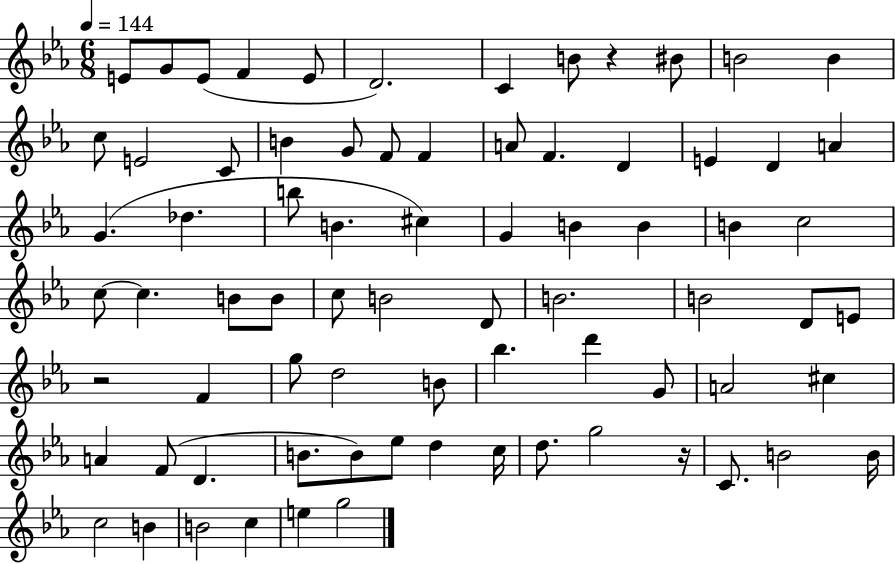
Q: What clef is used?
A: treble